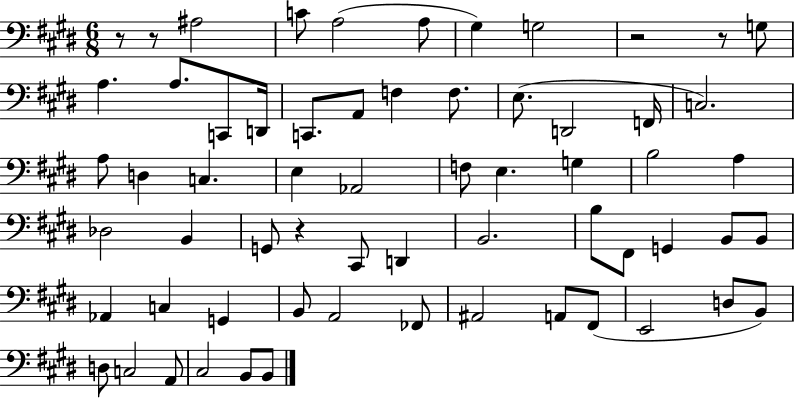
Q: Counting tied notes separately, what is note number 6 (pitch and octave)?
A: G3